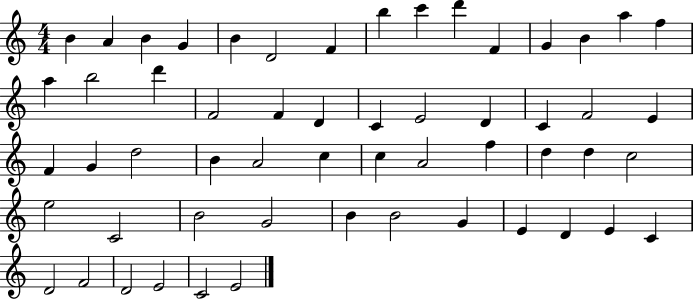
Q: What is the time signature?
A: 4/4